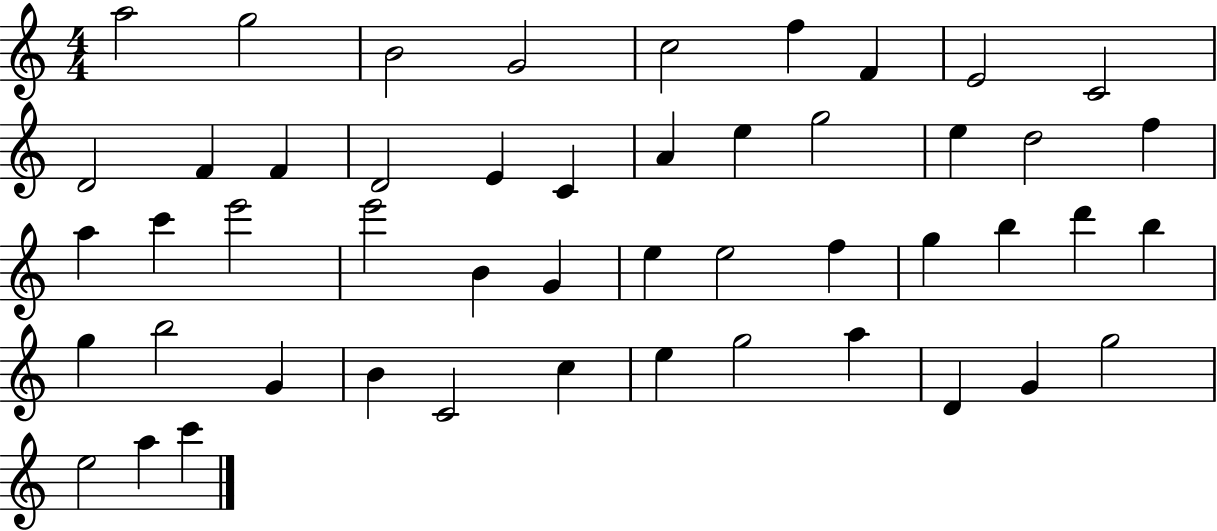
X:1
T:
M:4/4
L:1/8
K:C
a4 g4 | B4 G4 | c4 f2 F2 | E4 C4 |
D4 F2 F2 | D4 E2 C2 | A2 e2 g4 | e2 d4 f2 |
a2 c'2 e'4 | e'4 B2 G2 | e2 e4 f2 | g2 b2 d'2 b2 |
g2 b4 G2 | B2 C4 c2 | e2 g4 a2 | D2 G2 g4 |
e4 a2 c'2 |]